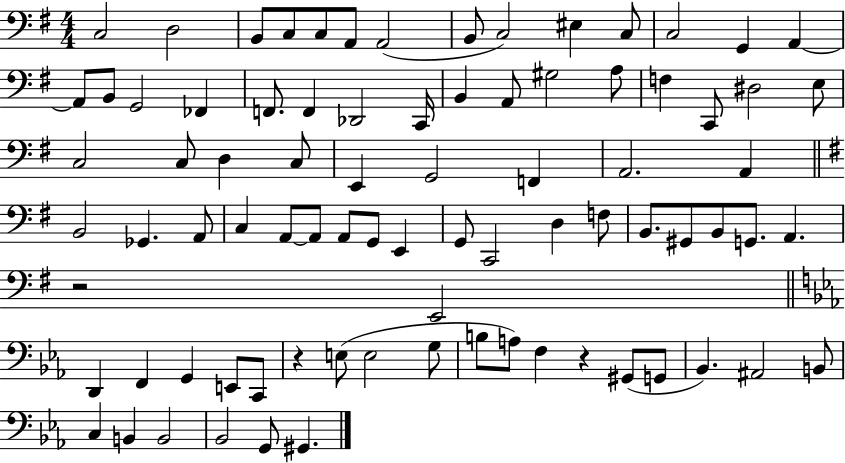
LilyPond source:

{
  \clef bass
  \numericTimeSignature
  \time 4/4
  \key g \major
  c2 d2 | b,8 c8 c8 a,8 a,2( | b,8 c2) eis4 c8 | c2 g,4 a,4~ | \break a,8 b,8 g,2 fes,4 | f,8. f,4 des,2 c,16 | b,4 a,8 gis2 a8 | f4 c,8 dis2 e8 | \break c2 c8 d4 c8 | e,4 g,2 f,4 | a,2. a,4 | \bar "||" \break \key g \major b,2 ges,4. a,8 | c4 a,8~ a,8 a,8 g,8 e,4 | g,8 c,2 d4 f8 | b,8. gis,8 b,8 g,8. a,4. | \break r2 e,2 | \bar "||" \break \key ees \major d,4 f,4 g,4 e,8 c,8 | r4 e8( e2 g8 | b8 a8) f4 r4 gis,8( g,8 | bes,4.) ais,2 b,8 | \break c4 b,4 b,2 | bes,2 g,8 gis,4. | \bar "|."
}